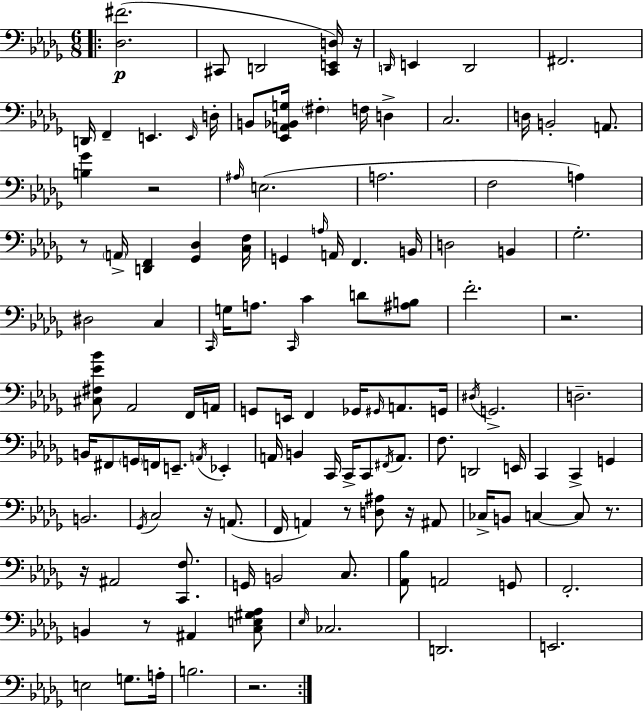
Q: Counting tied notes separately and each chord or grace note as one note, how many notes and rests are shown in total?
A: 127